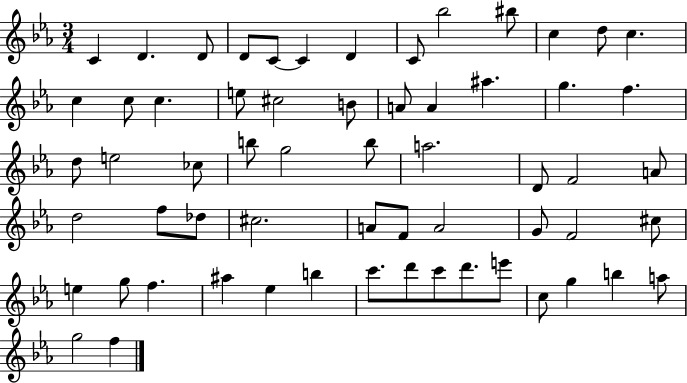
{
  \clef treble
  \numericTimeSignature
  \time 3/4
  \key ees \major
  c'4 d'4. d'8 | d'8 c'8~ c'4 d'4 | c'8 bes''2 bis''8 | c''4 d''8 c''4. | \break c''4 c''8 c''4. | e''8 cis''2 b'8 | a'8 a'4 ais''4. | g''4. f''4. | \break d''8 e''2 ces''8 | b''8 g''2 b''8 | a''2. | d'8 f'2 a'8 | \break d''2 f''8 des''8 | cis''2. | a'8 f'8 a'2 | g'8 f'2 cis''8 | \break e''4 g''8 f''4. | ais''4 ees''4 b''4 | c'''8. d'''8 c'''8 d'''8. e'''8 | c''8 g''4 b''4 a''8 | \break g''2 f''4 | \bar "|."
}